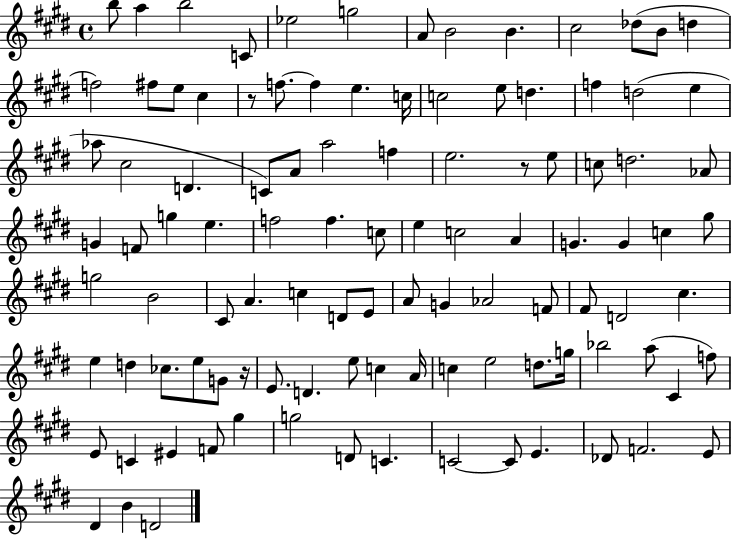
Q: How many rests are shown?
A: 3